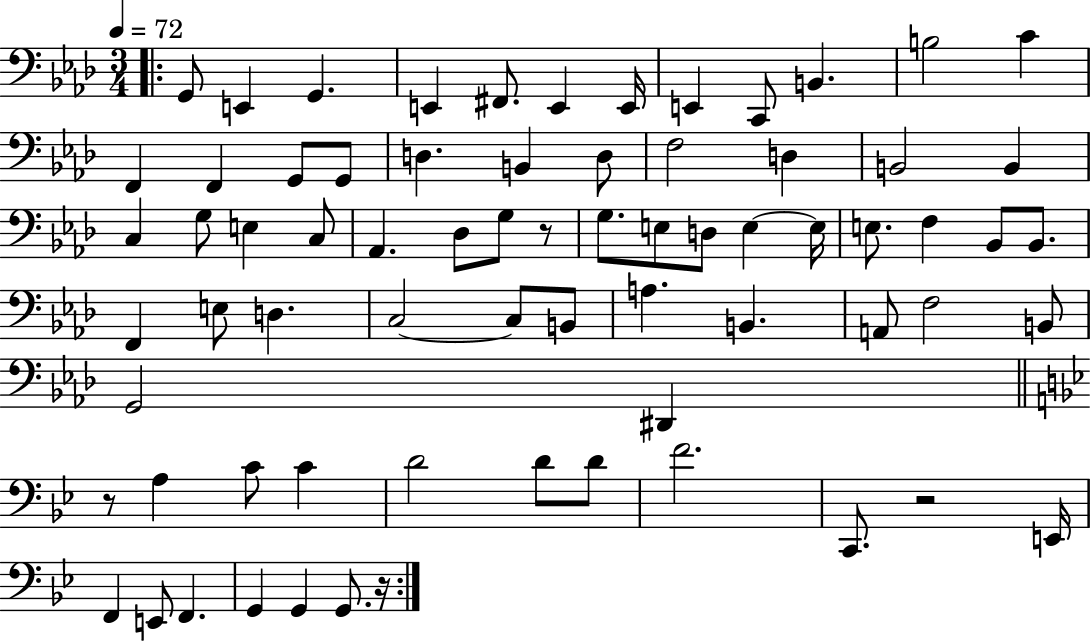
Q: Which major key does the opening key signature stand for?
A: Ab major